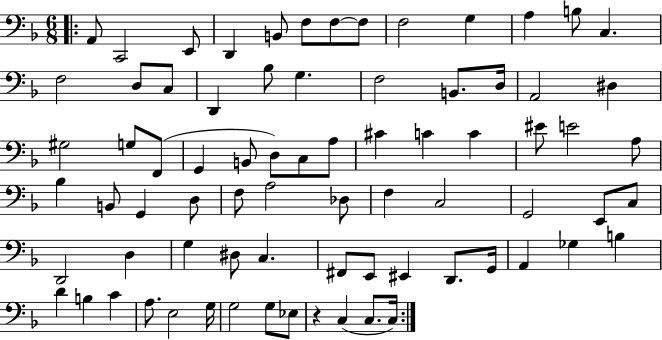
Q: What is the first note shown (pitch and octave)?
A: A2